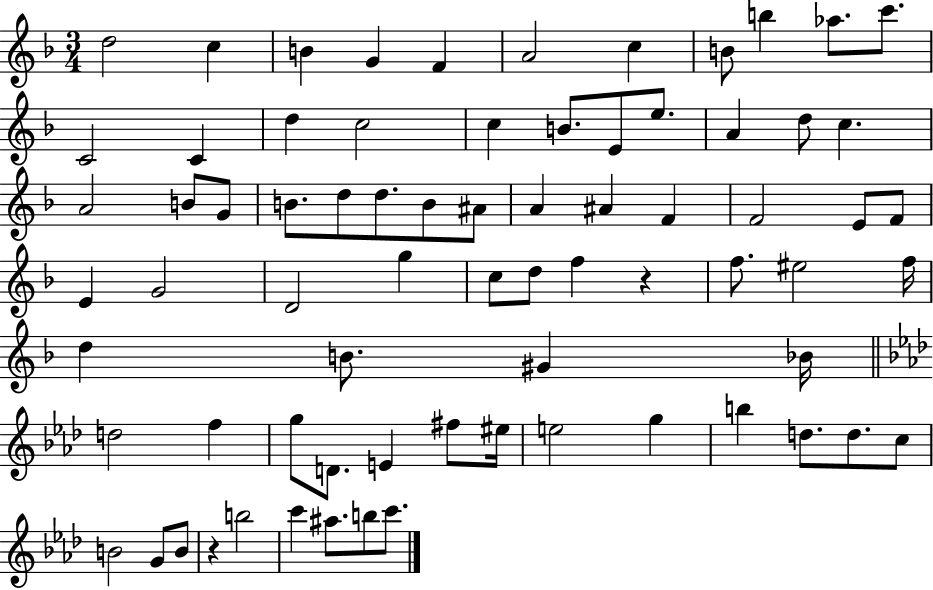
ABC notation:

X:1
T:
M:3/4
L:1/8
K:F
d4 c2 | =B2 G2 F2 | A4 c2 | =B =b2 _a3/2 c'3/2 |
C4 C2 | d2 c4 | c2 =B3/2 E e3/2 | A2 d c3 |
A4 =B G | =B3/2 d d3/2 =B ^A | A2 ^A2 F2 | F4 E F |
E2 G4 | D4 g2 | c d f2 z2 | f3/2 ^e4 f/2 |
d2 =B3/2 ^G2 _B/2 ||
K:Ab
=d4 f2 | g =D3/2 =E2 ^f ^e/2 | =e4 g2 | =b2 =d3/2 =d3/2 c |
=B4 G =B | z2 =b4 | c'2 ^a3/2 =b c'3/2 |]